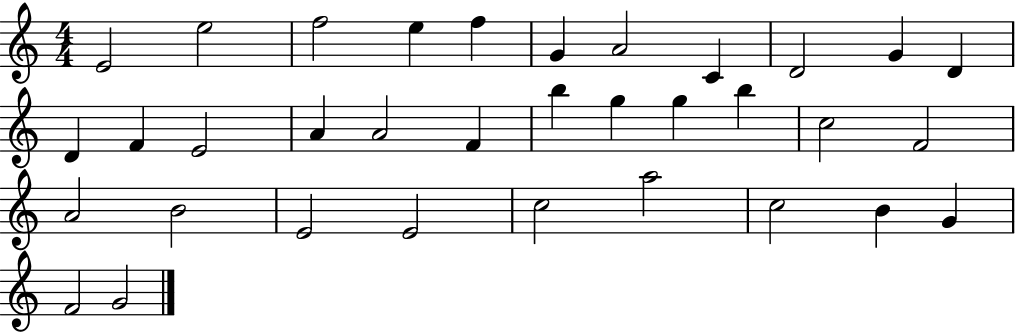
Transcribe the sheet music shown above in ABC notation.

X:1
T:
M:4/4
L:1/8
K:C
E4 e4 | f4 e2 f2 | G2 A4 C2 | D4 G2 D2 |
D2 F2 E4 | A2 A4 F2 | b2 g2 g2 b2 | c4 F4 |
A4 B4 | E4 E4 | c4 a4 | c4 B2 G2 |
F4 G4 |]